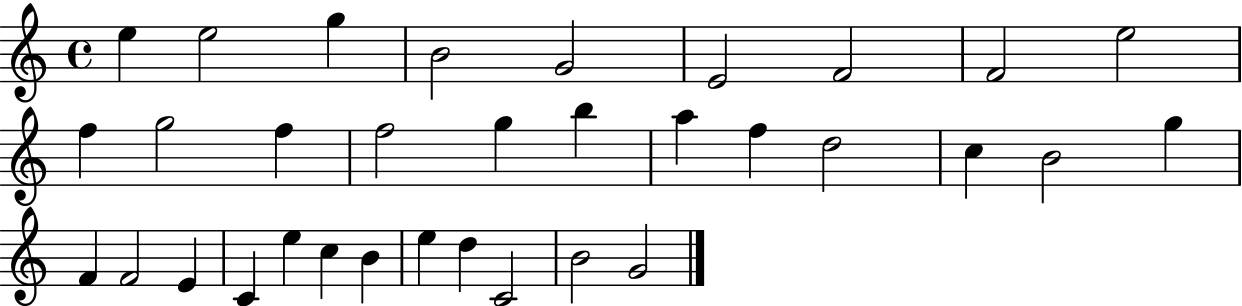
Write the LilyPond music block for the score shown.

{
  \clef treble
  \time 4/4
  \defaultTimeSignature
  \key c \major
  e''4 e''2 g''4 | b'2 g'2 | e'2 f'2 | f'2 e''2 | \break f''4 g''2 f''4 | f''2 g''4 b''4 | a''4 f''4 d''2 | c''4 b'2 g''4 | \break f'4 f'2 e'4 | c'4 e''4 c''4 b'4 | e''4 d''4 c'2 | b'2 g'2 | \break \bar "|."
}